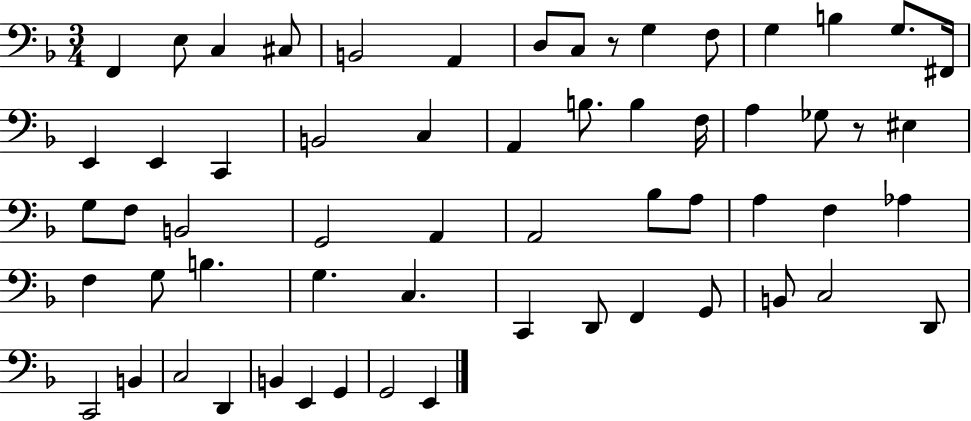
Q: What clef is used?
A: bass